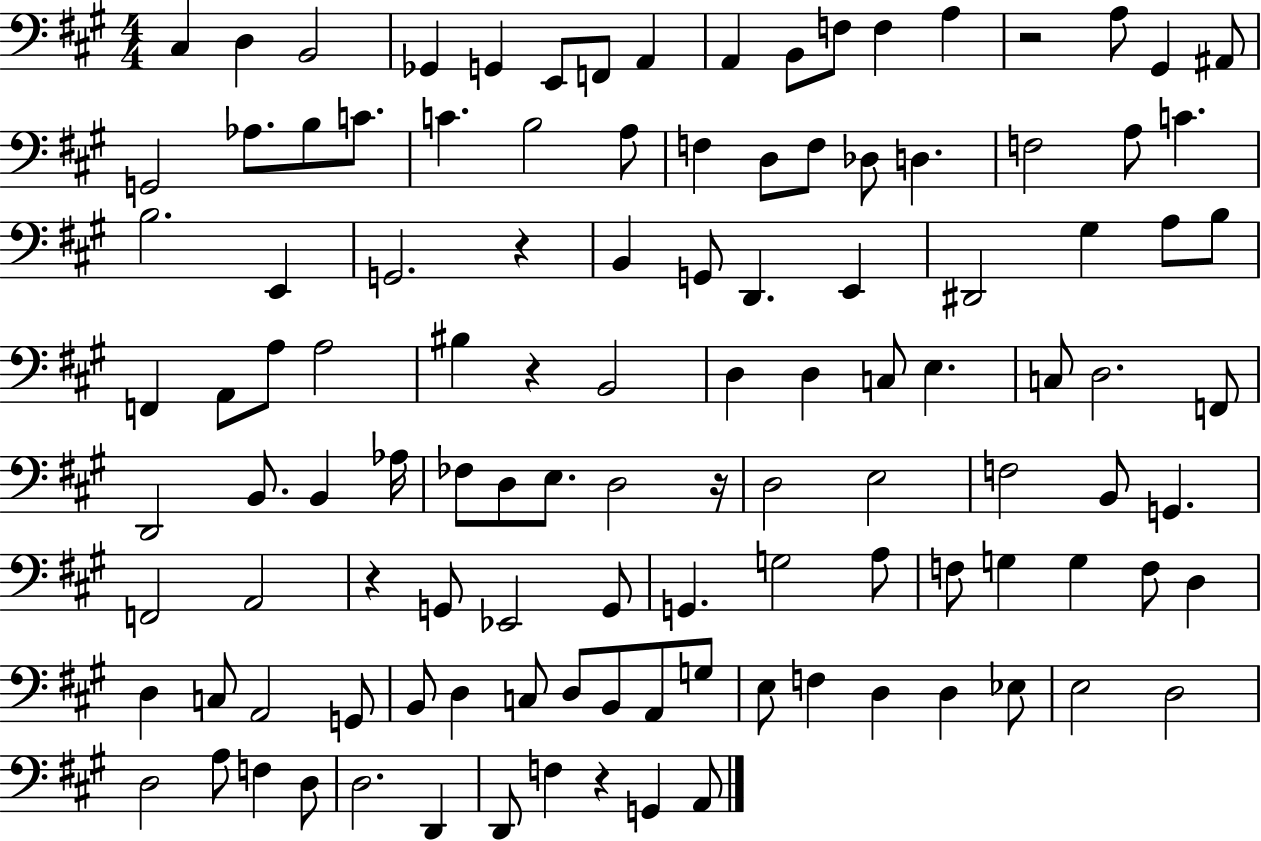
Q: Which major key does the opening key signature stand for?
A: A major